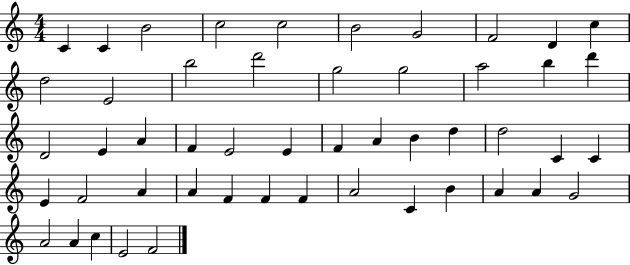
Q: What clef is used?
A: treble